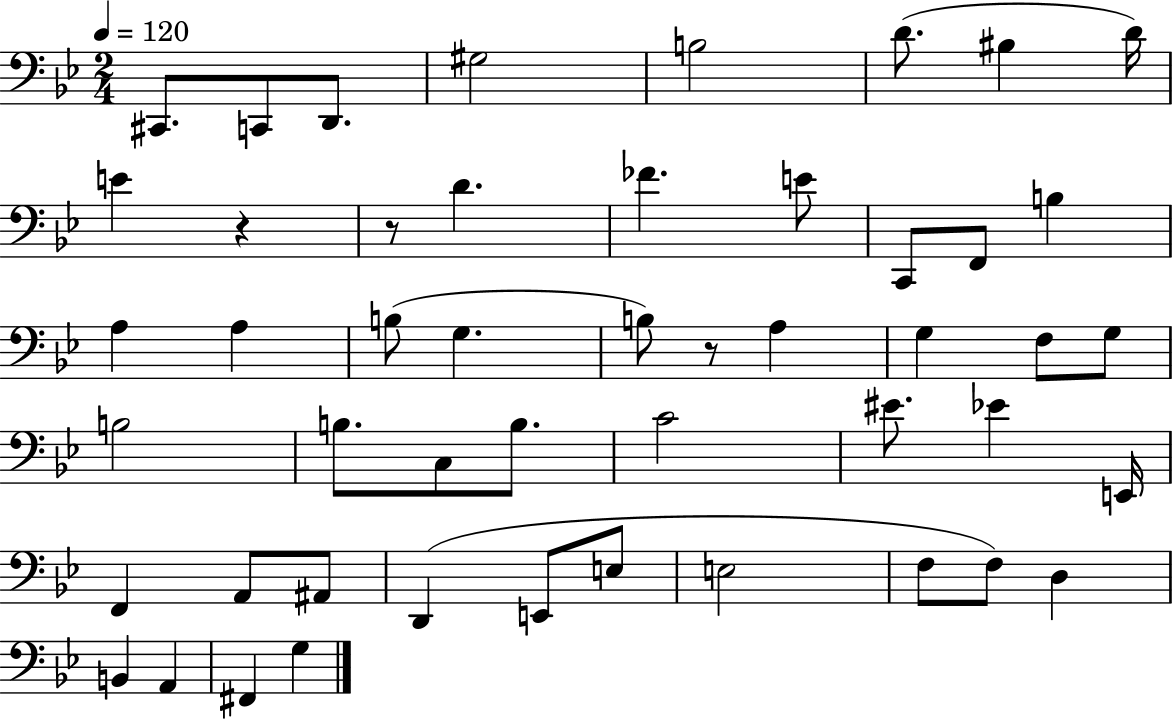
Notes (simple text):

C#2/e. C2/e D2/e. G#3/h B3/h D4/e. B#3/q D4/s E4/q R/q R/e D4/q. Fb4/q. E4/e C2/e F2/e B3/q A3/q A3/q B3/e G3/q. B3/e R/e A3/q G3/q F3/e G3/e B3/h B3/e. C3/e B3/e. C4/h E#4/e. Eb4/q E2/s F2/q A2/e A#2/e D2/q E2/e E3/e E3/h F3/e F3/e D3/q B2/q A2/q F#2/q G3/q